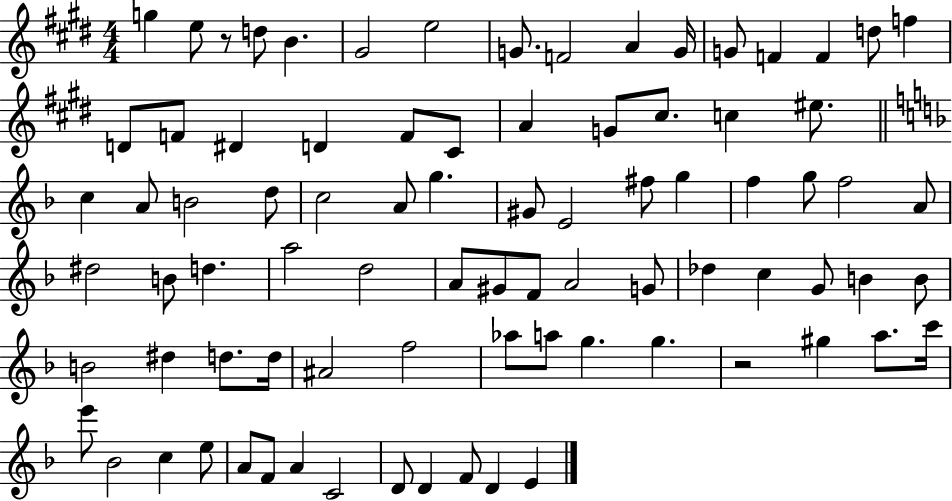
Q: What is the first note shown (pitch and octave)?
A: G5